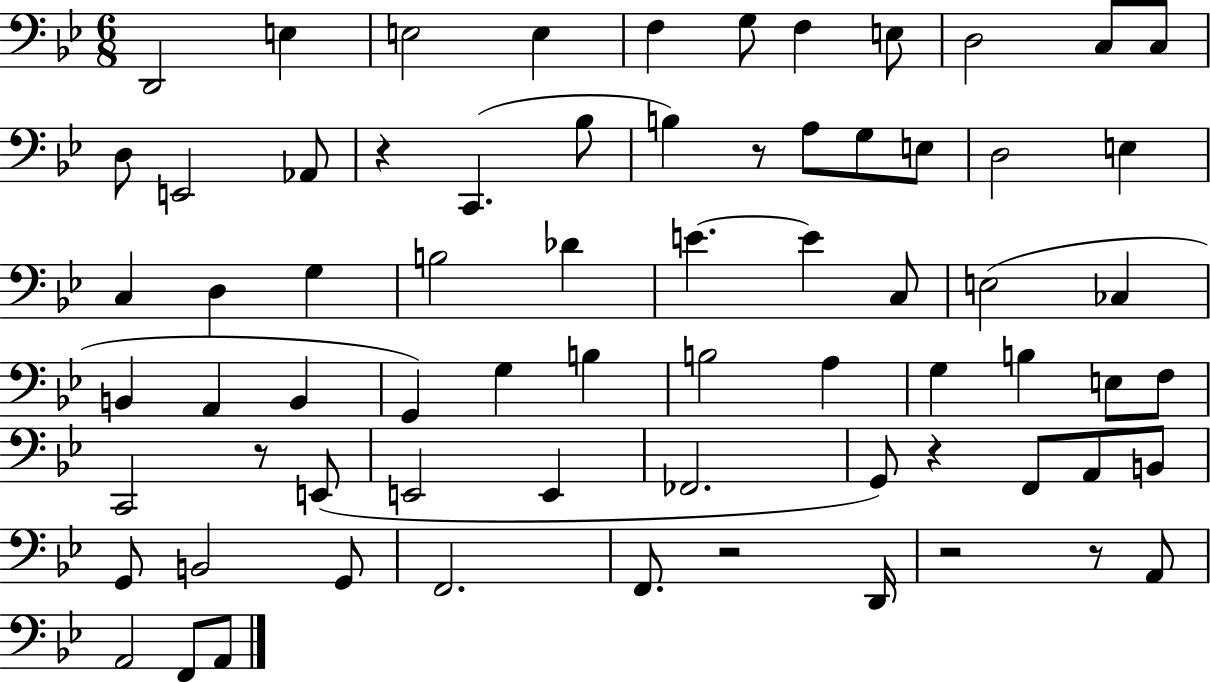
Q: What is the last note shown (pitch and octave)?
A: A2